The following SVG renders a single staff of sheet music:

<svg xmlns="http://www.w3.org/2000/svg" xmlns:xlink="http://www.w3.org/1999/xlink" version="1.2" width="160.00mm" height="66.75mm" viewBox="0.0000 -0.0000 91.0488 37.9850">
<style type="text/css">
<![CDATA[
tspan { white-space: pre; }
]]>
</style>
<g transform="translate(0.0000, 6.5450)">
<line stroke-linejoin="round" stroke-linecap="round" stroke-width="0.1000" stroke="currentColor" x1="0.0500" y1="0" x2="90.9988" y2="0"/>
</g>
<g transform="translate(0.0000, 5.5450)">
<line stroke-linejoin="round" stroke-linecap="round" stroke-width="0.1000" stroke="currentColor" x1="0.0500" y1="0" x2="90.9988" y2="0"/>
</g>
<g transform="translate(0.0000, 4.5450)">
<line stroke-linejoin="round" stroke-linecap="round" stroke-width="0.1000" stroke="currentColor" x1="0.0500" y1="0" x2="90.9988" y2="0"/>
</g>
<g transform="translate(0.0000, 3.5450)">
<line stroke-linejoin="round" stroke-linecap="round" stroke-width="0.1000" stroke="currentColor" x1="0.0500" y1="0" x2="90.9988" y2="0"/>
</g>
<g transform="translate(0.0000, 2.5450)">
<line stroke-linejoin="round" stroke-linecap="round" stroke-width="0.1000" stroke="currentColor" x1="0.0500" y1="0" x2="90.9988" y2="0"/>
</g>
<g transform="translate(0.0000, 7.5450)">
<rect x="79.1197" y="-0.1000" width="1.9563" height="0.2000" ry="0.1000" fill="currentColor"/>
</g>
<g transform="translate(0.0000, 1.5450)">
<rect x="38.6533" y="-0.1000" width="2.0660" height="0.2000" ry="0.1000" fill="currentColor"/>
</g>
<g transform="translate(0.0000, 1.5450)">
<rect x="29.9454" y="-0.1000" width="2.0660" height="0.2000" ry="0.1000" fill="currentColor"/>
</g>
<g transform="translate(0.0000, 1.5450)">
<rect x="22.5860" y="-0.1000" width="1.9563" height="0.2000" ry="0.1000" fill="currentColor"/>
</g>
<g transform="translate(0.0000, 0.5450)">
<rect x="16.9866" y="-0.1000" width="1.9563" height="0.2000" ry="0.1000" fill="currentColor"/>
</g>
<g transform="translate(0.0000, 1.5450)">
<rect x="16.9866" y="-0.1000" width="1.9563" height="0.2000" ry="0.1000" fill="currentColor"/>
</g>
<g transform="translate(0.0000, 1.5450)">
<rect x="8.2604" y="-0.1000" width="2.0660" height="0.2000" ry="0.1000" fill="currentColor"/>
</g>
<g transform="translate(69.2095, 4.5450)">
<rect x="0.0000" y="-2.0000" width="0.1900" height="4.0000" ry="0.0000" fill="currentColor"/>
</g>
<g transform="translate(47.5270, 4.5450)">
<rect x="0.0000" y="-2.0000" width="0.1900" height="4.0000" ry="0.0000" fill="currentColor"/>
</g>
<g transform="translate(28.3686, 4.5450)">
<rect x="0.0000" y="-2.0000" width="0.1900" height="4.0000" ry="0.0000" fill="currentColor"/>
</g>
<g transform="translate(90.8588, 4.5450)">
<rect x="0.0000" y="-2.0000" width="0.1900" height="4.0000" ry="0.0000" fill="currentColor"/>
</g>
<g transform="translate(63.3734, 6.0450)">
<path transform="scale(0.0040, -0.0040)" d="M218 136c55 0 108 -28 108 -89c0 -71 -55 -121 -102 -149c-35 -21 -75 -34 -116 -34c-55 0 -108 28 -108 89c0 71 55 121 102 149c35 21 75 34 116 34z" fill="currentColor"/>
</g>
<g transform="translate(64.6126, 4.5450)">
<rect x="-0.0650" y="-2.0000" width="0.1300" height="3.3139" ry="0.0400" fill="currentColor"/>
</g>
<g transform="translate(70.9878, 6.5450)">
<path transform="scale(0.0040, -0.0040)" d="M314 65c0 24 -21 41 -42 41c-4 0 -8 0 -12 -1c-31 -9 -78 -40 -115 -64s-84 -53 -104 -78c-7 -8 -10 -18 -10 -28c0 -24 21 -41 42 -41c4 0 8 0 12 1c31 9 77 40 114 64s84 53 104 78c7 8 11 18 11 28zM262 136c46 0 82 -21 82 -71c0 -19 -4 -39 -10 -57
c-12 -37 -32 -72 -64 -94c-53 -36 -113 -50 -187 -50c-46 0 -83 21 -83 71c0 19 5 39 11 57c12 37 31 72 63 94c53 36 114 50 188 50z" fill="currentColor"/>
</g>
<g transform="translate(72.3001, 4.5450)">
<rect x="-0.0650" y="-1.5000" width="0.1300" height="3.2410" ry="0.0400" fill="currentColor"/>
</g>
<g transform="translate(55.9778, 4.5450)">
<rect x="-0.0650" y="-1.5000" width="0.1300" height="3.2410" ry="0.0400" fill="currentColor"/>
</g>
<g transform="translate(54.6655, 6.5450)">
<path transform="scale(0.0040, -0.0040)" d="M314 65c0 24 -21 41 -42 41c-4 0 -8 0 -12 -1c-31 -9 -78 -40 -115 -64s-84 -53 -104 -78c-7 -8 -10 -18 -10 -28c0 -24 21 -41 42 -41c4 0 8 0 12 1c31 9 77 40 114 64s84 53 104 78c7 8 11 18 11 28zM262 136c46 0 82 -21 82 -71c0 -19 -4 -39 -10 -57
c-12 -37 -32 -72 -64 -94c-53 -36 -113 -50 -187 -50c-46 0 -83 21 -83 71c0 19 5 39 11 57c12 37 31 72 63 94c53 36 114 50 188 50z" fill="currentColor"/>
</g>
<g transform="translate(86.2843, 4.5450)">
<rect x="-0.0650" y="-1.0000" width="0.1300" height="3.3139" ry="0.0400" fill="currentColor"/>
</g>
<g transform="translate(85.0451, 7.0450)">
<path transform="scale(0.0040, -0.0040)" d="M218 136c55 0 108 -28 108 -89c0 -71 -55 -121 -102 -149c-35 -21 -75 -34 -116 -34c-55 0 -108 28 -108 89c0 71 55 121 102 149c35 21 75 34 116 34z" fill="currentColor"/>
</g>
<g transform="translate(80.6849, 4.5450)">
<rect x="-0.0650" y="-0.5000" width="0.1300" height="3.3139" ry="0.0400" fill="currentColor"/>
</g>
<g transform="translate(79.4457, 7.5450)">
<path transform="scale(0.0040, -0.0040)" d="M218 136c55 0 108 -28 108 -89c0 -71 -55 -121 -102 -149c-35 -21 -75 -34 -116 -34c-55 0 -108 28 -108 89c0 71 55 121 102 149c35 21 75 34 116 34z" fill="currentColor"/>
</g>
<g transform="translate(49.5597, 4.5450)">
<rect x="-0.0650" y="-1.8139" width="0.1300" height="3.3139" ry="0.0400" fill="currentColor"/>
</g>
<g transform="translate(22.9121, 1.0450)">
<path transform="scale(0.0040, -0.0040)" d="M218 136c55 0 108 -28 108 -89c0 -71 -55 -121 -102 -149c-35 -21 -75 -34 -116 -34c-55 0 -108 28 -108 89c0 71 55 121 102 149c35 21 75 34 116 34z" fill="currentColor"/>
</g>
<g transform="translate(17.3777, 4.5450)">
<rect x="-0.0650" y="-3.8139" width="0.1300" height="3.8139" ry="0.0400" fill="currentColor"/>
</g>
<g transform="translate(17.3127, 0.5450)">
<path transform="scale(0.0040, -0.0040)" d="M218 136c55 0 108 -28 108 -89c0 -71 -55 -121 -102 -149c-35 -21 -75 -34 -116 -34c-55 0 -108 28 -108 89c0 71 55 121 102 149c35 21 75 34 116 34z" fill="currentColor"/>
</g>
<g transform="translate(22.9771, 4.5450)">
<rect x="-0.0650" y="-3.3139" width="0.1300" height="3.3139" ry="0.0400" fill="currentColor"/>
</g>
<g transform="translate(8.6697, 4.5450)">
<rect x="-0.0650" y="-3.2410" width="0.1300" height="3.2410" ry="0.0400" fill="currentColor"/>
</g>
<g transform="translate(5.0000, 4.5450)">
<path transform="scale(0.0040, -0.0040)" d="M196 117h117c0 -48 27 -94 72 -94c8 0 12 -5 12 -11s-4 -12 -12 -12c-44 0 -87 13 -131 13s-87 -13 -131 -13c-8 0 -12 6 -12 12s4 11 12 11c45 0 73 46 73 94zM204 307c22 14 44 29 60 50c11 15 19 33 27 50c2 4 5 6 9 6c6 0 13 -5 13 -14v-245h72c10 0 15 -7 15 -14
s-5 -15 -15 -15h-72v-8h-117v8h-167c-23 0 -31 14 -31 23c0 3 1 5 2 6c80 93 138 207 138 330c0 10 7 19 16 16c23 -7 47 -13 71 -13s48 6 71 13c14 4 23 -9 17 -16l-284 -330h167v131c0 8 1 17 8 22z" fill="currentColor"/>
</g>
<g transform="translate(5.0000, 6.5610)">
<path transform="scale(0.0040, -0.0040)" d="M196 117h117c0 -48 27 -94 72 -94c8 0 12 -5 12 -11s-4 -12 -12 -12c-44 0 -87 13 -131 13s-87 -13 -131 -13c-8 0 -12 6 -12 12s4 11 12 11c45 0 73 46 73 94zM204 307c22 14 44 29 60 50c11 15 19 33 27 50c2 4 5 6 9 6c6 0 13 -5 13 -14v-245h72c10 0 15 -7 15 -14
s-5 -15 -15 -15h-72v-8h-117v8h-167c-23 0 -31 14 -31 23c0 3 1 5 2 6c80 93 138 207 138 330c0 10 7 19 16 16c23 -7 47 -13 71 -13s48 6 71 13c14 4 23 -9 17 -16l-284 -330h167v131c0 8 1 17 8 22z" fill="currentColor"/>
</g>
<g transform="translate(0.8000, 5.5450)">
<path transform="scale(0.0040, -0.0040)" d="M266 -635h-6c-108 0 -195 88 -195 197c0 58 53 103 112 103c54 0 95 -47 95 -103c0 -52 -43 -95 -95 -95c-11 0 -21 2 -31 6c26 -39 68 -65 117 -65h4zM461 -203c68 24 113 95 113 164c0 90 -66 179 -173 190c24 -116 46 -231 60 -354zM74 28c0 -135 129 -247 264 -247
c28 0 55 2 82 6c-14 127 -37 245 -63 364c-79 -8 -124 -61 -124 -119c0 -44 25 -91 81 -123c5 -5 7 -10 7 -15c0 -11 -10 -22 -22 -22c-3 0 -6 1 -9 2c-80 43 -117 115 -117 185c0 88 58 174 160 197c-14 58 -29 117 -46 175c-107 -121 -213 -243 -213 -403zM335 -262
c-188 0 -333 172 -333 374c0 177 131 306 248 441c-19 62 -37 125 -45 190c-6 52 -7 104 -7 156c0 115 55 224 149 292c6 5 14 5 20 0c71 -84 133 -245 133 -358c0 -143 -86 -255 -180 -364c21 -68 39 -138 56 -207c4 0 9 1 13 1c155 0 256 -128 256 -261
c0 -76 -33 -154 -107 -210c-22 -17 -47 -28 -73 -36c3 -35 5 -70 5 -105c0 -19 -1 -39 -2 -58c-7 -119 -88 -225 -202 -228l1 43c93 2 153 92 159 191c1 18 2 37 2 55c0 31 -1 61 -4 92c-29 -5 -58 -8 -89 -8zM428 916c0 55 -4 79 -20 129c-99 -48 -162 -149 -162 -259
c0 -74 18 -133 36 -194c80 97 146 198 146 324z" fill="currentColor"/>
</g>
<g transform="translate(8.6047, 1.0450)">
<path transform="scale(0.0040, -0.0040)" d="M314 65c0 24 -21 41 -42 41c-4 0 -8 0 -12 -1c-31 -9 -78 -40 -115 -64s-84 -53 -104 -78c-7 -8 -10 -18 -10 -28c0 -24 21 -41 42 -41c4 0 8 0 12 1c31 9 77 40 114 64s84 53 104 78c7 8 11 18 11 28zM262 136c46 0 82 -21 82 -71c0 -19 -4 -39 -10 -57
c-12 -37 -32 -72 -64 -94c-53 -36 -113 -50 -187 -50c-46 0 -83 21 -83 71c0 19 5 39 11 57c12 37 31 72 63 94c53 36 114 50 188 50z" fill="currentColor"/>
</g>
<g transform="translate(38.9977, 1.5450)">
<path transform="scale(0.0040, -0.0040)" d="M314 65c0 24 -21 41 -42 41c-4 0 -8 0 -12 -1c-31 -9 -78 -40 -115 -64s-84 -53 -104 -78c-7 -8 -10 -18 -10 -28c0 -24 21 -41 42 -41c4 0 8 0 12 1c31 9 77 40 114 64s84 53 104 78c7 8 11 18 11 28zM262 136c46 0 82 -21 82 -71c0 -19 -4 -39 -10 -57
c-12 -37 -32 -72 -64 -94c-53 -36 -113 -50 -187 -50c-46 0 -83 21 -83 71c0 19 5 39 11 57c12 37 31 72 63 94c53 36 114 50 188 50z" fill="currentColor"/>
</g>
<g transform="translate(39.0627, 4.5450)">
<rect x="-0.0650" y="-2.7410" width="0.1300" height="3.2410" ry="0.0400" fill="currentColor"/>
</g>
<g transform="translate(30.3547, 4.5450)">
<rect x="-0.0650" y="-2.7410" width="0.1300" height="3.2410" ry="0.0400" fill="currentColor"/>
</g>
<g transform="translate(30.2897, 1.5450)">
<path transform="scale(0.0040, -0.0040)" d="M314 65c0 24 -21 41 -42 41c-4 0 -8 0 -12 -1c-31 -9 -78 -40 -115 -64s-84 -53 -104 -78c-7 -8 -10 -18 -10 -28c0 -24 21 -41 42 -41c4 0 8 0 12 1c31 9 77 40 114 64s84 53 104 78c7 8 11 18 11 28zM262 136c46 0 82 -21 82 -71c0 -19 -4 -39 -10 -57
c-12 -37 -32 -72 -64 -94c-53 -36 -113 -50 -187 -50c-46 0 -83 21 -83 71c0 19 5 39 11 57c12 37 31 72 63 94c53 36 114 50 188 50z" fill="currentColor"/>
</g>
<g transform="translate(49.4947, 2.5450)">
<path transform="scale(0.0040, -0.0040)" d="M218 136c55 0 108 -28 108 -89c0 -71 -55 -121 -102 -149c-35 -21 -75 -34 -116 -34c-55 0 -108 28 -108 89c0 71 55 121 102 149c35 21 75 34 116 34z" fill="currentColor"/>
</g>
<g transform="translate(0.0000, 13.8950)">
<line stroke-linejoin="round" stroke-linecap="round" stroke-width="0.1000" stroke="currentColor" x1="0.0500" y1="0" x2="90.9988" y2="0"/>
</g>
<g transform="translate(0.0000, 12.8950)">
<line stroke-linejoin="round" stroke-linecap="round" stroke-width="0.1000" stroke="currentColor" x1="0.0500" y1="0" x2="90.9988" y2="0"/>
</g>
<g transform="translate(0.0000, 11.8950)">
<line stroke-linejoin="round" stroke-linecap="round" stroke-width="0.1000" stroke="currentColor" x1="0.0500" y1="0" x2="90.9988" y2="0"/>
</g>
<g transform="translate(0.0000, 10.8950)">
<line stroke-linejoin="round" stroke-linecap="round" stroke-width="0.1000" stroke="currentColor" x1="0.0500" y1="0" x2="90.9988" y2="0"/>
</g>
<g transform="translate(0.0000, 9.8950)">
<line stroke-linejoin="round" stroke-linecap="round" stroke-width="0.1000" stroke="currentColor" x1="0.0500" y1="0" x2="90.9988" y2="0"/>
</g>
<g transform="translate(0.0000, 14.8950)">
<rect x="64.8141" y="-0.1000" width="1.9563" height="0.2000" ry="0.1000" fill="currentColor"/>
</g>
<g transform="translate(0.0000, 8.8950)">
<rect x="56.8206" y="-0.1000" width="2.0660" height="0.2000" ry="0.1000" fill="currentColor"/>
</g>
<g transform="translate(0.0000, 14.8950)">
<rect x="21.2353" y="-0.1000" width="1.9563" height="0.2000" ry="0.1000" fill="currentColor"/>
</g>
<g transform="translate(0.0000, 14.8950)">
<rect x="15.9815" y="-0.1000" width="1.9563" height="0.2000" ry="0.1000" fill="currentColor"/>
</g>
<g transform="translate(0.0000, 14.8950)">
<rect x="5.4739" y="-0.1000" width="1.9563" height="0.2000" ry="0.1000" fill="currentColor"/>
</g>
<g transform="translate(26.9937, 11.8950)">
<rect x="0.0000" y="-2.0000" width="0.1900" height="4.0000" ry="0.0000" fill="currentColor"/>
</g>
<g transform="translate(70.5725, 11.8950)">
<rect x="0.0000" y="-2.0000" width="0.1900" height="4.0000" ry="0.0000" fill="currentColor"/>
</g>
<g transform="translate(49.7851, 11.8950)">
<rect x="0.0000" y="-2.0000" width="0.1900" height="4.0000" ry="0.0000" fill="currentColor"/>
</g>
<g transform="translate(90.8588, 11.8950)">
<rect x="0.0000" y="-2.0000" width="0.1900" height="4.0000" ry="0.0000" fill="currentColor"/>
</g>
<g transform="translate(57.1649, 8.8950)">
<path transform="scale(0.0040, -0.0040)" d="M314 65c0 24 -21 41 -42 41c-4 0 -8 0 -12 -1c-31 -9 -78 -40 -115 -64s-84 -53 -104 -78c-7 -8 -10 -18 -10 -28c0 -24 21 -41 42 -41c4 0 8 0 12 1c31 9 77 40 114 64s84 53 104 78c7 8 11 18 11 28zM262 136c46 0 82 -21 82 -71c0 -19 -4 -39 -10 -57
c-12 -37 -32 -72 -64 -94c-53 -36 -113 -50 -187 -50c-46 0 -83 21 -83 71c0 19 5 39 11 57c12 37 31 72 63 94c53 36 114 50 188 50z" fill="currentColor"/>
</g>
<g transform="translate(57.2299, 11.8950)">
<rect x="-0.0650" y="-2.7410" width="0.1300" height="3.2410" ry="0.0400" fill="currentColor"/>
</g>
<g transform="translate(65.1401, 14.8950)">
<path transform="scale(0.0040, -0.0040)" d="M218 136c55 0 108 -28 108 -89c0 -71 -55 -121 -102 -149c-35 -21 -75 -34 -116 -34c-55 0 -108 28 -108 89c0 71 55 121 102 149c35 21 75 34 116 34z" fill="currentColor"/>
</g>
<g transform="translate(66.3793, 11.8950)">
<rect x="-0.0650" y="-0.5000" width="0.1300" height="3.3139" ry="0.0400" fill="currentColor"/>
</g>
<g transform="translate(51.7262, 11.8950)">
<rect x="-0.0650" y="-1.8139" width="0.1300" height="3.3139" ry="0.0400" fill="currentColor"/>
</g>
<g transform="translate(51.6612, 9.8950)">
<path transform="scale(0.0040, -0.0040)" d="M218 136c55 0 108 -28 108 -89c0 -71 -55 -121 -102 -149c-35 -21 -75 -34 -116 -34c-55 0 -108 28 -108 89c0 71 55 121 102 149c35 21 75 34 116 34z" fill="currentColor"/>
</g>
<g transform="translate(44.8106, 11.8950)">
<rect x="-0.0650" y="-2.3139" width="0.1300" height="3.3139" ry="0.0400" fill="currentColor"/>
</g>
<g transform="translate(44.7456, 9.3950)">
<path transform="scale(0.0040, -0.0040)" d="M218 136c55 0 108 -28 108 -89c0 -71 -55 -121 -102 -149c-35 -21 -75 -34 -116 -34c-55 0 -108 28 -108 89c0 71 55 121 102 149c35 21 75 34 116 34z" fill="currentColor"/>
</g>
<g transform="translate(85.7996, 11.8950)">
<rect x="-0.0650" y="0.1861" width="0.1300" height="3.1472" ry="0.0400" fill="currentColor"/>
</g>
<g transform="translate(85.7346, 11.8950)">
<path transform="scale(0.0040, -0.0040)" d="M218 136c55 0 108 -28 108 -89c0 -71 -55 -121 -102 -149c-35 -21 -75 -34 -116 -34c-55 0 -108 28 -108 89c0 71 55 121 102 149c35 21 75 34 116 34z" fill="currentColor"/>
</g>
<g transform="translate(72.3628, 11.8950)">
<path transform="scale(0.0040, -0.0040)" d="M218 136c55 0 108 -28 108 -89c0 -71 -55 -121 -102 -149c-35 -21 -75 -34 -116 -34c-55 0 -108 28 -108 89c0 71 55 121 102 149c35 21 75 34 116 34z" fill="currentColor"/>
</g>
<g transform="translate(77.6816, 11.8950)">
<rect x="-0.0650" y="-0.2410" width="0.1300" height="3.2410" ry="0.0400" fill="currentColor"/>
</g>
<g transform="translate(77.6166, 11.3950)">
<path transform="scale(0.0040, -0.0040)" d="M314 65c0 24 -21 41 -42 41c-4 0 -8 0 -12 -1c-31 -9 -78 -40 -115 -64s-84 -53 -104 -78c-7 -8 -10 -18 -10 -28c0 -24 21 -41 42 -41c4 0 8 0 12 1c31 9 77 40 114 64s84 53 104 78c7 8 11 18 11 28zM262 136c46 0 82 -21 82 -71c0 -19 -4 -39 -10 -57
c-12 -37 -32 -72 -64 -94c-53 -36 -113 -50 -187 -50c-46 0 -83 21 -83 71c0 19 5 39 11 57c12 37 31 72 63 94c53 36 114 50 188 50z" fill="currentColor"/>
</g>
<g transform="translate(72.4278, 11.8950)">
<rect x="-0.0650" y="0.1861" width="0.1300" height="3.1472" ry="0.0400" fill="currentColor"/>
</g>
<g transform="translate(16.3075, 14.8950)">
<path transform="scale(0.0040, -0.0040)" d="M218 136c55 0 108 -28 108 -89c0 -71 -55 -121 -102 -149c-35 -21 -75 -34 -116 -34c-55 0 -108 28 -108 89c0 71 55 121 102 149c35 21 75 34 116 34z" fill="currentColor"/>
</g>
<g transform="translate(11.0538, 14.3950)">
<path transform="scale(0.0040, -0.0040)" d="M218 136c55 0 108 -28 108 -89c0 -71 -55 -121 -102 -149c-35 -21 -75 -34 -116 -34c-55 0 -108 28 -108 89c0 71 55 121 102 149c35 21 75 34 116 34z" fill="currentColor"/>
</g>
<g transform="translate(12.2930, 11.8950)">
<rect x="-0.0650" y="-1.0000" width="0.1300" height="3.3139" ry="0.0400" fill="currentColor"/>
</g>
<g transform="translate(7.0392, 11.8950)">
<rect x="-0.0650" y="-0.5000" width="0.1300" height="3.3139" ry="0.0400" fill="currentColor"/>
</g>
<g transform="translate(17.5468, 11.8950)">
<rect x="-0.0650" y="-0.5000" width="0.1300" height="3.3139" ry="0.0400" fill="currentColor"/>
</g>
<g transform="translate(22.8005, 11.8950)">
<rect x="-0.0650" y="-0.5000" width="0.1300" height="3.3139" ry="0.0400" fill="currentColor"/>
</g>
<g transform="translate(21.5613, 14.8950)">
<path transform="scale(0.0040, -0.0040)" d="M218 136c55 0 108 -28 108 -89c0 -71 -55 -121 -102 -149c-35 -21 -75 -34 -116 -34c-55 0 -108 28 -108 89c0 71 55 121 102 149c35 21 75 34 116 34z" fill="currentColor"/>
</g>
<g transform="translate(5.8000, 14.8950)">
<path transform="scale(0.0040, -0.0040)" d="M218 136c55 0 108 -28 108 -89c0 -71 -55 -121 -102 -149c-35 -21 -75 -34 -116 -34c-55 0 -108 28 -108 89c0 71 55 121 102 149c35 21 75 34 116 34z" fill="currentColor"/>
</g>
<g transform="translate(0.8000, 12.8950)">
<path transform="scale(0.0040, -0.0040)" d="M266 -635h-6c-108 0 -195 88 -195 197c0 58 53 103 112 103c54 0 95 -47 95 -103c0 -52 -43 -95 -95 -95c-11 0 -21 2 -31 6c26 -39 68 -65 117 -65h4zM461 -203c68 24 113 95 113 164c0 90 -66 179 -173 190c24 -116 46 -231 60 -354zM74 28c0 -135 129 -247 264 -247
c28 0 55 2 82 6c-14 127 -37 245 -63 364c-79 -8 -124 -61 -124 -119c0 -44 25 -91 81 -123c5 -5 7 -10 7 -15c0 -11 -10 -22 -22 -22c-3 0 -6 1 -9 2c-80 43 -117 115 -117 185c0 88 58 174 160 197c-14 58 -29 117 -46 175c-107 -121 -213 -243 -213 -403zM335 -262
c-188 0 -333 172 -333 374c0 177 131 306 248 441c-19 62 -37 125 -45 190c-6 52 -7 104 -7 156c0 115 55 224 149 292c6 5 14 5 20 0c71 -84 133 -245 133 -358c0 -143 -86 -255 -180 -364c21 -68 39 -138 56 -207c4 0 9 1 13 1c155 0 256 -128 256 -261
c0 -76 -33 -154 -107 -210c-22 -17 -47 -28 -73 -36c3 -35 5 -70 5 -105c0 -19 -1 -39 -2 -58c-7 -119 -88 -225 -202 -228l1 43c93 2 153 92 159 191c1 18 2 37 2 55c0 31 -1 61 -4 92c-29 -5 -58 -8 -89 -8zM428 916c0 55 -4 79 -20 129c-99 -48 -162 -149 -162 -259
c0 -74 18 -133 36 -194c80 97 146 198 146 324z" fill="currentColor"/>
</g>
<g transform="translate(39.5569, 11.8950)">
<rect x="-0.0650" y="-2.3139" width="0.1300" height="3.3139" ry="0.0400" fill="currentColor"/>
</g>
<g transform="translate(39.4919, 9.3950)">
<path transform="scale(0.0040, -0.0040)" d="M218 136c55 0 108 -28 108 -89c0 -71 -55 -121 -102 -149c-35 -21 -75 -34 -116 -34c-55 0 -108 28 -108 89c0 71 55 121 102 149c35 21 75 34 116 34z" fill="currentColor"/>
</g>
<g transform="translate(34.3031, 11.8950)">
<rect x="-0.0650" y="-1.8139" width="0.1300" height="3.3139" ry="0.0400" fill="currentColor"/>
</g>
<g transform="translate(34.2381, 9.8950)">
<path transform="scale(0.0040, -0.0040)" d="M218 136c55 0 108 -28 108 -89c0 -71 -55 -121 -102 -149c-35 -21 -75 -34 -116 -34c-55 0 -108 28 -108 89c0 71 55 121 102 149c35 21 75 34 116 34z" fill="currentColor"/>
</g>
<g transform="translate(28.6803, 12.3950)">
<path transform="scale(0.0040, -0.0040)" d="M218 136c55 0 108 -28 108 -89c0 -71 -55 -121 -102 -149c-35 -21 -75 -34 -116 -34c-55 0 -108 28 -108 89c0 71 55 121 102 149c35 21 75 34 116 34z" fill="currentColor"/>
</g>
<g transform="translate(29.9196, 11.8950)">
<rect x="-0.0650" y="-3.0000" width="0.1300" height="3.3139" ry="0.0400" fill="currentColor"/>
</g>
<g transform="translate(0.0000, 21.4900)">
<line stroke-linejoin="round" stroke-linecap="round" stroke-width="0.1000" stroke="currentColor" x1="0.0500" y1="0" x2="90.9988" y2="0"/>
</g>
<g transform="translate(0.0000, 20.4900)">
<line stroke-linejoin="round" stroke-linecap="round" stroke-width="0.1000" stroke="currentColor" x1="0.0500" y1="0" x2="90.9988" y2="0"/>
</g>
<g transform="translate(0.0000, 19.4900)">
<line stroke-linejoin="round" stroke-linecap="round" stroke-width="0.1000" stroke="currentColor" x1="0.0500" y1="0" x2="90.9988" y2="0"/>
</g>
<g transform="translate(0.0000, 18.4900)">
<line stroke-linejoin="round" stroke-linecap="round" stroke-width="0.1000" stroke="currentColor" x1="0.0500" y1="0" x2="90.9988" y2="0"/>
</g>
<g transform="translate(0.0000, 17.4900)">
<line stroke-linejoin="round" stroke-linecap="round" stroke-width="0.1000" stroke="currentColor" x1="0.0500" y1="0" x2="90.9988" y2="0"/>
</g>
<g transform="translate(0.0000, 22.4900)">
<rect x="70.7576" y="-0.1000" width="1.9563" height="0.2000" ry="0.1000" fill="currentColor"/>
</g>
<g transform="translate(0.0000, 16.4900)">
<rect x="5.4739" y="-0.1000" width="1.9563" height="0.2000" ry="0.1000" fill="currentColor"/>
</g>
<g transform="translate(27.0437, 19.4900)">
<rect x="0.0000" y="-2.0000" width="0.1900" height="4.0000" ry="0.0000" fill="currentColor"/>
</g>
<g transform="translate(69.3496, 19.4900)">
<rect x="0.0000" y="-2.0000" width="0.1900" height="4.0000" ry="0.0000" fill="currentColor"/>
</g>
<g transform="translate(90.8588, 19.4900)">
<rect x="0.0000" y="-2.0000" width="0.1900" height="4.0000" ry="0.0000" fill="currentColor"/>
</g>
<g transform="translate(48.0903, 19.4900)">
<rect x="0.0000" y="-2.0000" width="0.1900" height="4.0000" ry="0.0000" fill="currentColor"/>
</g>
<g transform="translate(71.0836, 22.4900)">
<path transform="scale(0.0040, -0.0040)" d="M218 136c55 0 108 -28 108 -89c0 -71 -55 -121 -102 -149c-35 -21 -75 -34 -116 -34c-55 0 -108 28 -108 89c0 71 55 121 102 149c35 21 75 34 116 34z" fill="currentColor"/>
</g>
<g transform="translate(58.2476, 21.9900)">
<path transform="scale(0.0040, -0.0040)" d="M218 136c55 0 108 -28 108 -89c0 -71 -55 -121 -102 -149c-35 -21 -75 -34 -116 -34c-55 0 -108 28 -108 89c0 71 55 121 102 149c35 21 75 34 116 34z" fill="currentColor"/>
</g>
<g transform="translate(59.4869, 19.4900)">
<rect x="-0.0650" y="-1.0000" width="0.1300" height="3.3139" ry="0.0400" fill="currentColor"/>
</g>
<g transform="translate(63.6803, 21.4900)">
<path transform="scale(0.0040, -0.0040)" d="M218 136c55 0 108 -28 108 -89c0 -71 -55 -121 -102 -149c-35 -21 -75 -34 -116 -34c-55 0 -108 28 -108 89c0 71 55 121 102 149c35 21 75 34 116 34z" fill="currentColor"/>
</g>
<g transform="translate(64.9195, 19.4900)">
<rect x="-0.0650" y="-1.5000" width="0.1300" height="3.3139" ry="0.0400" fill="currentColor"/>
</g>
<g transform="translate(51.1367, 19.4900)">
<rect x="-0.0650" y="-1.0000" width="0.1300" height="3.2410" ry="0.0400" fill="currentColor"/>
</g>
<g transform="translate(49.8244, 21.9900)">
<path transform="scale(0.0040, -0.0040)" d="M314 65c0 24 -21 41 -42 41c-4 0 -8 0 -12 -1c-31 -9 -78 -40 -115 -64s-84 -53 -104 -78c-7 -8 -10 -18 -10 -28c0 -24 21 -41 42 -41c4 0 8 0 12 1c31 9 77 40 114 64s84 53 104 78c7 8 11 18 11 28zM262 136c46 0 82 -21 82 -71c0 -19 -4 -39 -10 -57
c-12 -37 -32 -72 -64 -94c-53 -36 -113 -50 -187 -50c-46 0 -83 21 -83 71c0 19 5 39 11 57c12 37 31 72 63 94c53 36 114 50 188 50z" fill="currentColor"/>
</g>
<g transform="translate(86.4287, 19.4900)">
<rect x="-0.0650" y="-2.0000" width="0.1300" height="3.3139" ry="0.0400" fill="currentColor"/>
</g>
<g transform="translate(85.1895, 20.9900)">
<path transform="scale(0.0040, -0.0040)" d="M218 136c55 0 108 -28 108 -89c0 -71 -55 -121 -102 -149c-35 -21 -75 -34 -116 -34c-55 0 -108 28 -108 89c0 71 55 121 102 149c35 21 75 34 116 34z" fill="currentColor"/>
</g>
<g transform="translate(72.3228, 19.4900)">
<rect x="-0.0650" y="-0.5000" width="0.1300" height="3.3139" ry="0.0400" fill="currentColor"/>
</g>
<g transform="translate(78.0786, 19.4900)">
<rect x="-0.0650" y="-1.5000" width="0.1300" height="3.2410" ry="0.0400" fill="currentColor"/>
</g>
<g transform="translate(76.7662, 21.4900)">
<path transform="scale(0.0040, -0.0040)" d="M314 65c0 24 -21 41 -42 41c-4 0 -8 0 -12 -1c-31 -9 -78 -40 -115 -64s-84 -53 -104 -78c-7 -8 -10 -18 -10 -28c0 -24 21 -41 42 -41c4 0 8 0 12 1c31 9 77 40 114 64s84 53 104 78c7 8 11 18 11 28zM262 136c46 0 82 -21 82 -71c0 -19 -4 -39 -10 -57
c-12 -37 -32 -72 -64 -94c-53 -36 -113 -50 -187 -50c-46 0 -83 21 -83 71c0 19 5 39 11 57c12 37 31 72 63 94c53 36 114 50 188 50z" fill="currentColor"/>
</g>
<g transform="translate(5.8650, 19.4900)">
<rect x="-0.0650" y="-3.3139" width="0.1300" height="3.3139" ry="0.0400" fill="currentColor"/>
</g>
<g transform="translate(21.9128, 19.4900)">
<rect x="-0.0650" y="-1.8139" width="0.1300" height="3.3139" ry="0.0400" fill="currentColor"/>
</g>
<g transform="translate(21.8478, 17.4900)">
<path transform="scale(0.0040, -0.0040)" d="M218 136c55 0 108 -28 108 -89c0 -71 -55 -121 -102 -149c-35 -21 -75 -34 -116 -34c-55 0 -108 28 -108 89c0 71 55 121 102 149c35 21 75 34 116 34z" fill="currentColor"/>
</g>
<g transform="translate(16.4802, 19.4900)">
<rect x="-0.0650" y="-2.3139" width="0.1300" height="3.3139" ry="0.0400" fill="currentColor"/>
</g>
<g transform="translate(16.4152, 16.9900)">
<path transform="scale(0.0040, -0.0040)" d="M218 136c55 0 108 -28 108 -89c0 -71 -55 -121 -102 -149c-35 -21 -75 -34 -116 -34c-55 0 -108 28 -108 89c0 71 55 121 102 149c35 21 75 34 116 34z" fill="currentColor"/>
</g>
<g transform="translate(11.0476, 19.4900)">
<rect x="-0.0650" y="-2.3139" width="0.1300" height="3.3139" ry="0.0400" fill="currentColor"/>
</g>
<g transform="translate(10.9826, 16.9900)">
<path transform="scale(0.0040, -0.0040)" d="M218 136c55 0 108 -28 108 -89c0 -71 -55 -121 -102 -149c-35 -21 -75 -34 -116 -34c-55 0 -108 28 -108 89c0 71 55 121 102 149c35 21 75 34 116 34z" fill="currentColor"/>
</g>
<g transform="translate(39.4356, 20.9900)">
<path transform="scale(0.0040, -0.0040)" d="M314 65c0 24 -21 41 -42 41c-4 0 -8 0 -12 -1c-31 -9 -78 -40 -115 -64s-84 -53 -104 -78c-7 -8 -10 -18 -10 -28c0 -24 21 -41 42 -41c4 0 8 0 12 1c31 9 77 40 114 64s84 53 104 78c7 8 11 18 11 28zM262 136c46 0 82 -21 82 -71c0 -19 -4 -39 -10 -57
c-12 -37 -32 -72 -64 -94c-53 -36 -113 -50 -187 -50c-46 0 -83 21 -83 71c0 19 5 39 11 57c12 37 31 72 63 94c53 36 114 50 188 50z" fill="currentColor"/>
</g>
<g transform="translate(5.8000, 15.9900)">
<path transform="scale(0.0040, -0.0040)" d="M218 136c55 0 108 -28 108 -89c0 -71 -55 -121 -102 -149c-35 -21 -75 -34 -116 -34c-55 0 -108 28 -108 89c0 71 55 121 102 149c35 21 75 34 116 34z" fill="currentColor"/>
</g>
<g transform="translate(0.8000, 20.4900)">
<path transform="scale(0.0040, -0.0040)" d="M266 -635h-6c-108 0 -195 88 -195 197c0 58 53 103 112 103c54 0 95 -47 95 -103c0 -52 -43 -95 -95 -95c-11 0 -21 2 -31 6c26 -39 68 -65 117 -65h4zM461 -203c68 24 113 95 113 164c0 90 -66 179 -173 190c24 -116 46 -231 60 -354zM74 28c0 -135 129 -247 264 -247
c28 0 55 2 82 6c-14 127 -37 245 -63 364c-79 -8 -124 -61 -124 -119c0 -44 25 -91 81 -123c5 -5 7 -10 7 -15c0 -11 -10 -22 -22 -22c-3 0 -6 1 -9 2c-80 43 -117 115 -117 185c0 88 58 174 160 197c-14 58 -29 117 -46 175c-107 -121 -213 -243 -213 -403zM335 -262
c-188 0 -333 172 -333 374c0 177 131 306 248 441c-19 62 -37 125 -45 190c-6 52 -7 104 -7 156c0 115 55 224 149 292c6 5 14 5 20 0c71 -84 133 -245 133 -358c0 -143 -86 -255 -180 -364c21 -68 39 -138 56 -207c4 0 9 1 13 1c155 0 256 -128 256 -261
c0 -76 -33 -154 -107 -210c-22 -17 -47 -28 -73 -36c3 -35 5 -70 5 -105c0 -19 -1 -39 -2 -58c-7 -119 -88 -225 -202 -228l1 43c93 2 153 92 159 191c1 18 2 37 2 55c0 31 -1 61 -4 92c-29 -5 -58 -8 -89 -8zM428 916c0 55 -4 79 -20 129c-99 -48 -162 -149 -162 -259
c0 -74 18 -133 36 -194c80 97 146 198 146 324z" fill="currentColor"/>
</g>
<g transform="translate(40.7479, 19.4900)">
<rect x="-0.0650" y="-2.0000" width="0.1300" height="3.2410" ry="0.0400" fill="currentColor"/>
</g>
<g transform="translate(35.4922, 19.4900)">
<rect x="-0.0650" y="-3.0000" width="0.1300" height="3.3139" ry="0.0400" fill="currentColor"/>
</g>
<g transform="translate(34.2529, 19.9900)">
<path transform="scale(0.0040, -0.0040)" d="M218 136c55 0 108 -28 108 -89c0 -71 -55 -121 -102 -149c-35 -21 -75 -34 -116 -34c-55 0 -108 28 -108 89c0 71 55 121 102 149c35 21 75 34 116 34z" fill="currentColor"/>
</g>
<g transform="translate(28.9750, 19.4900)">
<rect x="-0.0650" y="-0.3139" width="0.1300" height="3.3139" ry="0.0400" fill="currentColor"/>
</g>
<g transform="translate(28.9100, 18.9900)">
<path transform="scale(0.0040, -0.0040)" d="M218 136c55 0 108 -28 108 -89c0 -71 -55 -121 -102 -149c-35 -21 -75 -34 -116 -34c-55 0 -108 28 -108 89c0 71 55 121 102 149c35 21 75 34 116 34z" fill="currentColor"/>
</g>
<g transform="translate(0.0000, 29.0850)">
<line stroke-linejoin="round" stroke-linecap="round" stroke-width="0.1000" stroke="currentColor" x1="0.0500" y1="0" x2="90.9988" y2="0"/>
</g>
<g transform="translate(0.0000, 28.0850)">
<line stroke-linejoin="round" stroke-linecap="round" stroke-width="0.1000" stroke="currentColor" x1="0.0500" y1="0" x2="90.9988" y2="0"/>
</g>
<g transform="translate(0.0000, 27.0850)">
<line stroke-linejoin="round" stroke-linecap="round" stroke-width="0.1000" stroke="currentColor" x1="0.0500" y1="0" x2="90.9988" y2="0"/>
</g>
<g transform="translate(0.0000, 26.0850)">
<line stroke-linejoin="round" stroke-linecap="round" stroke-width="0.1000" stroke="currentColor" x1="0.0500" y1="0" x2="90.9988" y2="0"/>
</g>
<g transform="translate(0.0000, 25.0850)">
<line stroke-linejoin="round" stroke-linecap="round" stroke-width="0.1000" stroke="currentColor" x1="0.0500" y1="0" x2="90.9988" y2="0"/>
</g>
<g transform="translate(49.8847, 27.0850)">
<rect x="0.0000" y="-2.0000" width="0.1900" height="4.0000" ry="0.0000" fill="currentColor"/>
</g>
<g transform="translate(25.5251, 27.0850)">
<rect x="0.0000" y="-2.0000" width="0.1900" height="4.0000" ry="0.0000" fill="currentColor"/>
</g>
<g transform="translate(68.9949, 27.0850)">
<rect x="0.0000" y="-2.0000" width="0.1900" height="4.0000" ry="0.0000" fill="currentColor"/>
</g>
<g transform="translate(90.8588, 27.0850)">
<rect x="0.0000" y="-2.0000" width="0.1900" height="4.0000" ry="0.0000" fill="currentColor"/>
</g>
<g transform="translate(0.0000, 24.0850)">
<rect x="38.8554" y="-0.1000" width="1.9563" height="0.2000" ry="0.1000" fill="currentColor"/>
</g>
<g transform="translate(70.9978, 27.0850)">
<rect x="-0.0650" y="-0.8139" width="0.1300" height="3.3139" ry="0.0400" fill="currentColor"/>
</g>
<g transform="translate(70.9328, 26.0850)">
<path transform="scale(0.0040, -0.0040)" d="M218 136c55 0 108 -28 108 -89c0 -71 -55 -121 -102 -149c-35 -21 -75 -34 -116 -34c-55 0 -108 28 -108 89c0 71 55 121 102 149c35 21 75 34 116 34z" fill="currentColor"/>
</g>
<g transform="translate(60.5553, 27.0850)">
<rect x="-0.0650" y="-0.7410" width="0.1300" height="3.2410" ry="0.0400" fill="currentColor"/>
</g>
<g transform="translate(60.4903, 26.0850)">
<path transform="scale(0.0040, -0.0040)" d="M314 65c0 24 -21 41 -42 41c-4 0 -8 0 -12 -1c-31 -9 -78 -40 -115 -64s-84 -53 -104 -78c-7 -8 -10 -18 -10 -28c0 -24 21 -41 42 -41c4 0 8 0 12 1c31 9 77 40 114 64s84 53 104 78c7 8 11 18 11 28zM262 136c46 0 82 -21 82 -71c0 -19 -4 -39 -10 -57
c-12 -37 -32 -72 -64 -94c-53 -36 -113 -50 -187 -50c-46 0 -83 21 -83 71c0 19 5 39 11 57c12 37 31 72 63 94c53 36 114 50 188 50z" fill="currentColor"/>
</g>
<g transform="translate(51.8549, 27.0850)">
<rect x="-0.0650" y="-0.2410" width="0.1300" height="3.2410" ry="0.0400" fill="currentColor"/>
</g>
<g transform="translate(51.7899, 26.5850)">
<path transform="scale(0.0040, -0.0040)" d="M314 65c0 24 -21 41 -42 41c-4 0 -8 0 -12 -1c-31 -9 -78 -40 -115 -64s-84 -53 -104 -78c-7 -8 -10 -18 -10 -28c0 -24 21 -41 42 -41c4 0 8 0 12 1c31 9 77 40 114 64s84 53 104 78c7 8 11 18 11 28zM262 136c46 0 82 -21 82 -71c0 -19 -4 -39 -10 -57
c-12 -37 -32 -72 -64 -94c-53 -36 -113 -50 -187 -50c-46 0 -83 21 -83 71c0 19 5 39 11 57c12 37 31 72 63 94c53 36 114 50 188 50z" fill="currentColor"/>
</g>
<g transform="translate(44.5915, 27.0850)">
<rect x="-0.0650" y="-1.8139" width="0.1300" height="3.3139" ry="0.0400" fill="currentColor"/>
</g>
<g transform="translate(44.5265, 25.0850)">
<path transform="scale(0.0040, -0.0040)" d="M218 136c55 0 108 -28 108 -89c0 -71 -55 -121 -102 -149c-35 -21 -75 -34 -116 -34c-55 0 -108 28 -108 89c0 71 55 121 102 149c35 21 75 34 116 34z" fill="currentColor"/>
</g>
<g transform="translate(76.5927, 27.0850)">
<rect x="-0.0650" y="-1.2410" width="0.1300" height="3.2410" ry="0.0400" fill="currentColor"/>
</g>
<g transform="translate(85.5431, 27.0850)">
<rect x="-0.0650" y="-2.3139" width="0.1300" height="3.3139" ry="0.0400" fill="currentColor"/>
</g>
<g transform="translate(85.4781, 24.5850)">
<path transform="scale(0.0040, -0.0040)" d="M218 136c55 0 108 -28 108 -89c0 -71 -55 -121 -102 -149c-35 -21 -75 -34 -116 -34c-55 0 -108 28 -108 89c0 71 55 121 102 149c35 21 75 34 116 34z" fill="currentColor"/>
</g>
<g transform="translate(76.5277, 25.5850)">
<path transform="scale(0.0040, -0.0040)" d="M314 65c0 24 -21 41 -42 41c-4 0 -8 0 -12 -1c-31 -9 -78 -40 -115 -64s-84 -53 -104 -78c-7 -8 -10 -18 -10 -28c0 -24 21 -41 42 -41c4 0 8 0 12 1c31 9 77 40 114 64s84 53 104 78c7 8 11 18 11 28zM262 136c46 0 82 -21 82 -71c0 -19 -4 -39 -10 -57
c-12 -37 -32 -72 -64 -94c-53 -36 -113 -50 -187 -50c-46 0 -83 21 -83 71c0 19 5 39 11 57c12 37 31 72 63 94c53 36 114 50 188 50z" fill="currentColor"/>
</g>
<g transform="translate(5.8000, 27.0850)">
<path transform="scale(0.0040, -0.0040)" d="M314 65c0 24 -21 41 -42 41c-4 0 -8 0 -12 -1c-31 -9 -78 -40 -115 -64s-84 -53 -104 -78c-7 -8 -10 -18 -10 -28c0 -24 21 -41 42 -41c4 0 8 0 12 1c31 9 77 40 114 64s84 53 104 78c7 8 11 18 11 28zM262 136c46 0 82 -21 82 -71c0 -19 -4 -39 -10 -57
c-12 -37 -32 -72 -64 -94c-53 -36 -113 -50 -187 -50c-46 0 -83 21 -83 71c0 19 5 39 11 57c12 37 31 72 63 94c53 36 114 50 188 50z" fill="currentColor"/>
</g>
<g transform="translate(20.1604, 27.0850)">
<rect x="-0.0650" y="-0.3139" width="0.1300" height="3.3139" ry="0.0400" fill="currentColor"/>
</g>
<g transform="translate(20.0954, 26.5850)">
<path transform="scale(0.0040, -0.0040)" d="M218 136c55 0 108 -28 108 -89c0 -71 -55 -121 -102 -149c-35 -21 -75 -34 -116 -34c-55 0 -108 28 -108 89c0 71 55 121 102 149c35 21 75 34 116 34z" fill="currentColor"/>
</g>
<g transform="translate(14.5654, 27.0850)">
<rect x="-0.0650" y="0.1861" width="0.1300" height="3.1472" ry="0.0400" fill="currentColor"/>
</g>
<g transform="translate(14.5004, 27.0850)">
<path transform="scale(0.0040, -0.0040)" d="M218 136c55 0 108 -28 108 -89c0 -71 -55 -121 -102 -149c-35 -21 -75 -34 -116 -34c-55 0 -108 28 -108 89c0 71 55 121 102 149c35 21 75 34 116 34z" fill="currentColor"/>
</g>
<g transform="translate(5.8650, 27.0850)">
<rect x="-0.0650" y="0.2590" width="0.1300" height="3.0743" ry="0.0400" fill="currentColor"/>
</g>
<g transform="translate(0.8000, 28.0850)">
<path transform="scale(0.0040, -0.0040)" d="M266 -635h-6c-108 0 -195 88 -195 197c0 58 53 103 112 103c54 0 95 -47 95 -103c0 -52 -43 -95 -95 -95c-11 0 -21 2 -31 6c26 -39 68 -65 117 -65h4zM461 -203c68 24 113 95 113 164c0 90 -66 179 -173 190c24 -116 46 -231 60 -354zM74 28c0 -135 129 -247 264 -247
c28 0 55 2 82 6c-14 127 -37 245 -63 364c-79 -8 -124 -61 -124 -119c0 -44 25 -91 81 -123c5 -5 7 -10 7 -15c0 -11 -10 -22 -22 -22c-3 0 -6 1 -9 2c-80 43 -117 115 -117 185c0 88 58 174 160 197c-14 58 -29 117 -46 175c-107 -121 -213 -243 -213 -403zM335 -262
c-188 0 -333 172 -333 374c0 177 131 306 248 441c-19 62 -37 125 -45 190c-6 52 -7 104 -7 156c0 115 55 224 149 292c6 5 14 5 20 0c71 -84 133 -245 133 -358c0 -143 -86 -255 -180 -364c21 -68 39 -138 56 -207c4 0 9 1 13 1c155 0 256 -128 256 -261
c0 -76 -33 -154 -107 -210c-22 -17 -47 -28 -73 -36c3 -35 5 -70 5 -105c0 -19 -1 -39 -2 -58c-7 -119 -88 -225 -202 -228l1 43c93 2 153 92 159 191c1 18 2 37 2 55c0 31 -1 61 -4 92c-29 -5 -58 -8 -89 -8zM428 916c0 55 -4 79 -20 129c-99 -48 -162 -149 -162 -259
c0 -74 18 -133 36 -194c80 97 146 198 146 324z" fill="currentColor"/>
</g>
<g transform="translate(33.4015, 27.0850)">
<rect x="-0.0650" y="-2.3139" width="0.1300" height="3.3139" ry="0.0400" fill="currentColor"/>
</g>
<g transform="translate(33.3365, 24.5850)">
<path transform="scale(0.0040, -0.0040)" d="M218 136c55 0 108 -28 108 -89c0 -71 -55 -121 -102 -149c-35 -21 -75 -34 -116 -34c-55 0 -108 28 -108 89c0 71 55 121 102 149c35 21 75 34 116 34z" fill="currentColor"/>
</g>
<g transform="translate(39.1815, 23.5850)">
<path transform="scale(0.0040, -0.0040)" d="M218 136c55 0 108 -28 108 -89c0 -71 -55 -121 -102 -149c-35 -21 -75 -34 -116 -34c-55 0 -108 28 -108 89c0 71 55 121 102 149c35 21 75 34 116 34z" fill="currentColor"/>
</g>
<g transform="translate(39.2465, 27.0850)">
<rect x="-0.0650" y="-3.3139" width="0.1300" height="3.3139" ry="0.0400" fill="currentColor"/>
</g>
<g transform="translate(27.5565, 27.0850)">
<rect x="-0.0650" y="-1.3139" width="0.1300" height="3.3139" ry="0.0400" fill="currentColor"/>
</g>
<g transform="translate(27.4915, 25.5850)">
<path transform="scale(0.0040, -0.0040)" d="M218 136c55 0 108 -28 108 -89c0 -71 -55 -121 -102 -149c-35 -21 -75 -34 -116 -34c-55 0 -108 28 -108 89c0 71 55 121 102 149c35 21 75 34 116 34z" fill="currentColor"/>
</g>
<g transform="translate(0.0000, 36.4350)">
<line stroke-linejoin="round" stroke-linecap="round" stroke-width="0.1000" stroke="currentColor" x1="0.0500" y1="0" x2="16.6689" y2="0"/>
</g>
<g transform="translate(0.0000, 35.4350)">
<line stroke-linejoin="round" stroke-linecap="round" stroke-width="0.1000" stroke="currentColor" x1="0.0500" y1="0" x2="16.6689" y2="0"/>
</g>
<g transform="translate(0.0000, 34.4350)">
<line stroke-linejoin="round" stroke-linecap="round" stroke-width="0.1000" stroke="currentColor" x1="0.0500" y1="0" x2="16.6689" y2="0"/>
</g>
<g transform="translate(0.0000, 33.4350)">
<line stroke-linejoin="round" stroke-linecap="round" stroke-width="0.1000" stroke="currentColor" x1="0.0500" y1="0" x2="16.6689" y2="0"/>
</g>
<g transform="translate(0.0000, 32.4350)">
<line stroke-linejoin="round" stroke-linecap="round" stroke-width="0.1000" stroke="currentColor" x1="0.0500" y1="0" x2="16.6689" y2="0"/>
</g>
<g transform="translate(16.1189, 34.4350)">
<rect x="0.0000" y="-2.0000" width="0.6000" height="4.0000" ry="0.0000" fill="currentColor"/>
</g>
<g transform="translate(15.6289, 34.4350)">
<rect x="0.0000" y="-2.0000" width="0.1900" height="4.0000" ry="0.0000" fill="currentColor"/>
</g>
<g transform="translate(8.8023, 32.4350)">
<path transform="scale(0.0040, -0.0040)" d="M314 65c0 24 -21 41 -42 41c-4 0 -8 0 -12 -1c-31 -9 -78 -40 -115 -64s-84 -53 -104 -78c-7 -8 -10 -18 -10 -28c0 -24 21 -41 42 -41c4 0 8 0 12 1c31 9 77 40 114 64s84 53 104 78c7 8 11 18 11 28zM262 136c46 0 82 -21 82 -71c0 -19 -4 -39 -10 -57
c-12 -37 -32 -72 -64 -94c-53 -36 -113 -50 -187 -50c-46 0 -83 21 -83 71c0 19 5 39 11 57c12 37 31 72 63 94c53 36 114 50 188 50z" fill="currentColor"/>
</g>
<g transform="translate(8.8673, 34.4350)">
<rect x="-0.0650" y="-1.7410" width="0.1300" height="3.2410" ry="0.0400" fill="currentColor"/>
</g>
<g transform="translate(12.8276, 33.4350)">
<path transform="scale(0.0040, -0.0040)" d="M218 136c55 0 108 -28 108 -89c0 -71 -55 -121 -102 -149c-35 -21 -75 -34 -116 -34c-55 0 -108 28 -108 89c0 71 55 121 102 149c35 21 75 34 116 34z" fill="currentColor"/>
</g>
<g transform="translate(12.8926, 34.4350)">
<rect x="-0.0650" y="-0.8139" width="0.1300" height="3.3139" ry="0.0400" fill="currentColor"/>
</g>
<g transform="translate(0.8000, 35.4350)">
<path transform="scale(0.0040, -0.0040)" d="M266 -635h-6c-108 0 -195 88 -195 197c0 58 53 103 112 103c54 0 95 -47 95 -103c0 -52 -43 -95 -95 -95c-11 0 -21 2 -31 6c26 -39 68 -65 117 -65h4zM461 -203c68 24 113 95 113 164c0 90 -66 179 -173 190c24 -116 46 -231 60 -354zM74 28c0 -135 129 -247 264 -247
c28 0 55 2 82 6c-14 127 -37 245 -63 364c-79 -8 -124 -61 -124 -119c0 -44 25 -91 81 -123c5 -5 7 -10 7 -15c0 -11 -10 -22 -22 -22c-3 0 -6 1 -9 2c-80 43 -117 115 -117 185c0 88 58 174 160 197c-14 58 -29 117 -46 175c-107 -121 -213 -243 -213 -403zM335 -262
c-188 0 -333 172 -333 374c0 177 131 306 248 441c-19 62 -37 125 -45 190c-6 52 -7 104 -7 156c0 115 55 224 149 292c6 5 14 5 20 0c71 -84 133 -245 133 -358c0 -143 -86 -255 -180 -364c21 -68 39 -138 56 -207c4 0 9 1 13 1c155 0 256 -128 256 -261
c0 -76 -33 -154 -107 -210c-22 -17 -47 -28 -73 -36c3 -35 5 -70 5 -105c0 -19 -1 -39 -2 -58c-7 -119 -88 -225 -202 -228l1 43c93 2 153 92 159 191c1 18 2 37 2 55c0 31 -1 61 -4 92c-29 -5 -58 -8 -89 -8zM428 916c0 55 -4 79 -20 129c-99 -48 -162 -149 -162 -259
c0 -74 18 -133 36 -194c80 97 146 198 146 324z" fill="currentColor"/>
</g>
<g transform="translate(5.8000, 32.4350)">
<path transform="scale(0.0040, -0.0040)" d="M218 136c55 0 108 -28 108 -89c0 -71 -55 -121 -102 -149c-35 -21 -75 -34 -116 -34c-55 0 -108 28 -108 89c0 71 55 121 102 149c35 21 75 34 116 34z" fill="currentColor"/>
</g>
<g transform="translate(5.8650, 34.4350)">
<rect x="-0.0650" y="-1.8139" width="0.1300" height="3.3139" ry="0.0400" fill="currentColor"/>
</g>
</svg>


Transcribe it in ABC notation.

X:1
T:
M:4/4
L:1/8
K:C
b4 c'2 b2 | a4 a4 | f2 E4 F2 | E4 C2 D2 |
C2 D2 C2 C2 | A2 f2 g2 g2 | f2 a4 C2 | B2 c4 B2 |
b2 g2 g2 f2 | c2 A2 F4 | D4 D2 E2 | C2 E4 F2 |
B4 B2 c2 | e2 g2 b2 f2 | c4 d4 | d2 e4 g2 |
f2 f4 d2 |]